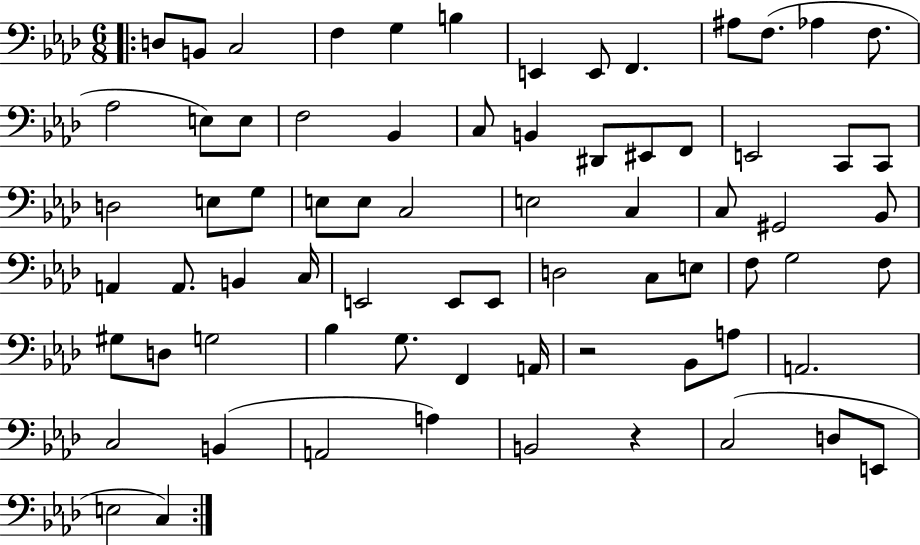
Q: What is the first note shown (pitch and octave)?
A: D3